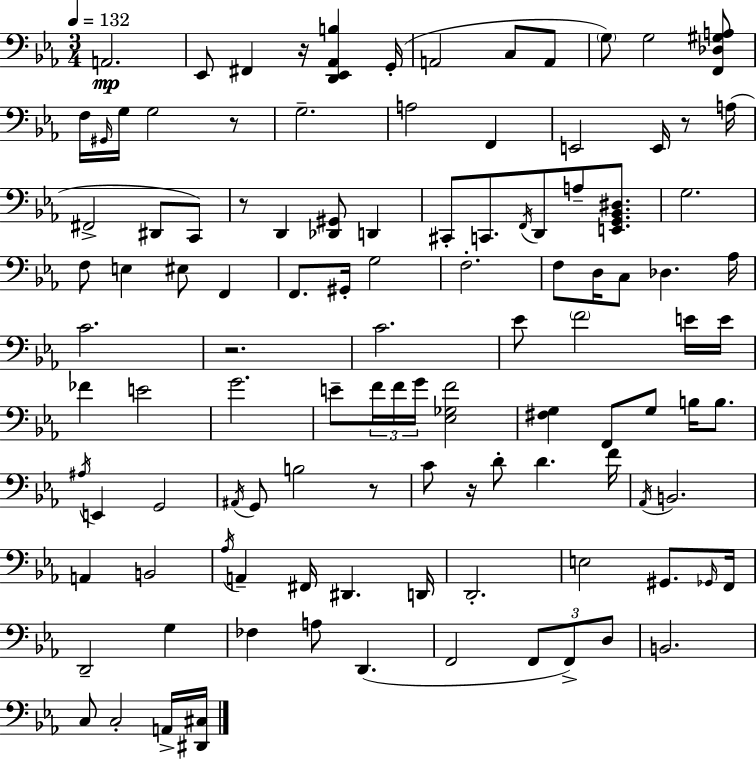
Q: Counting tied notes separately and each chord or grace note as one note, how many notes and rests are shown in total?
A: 111